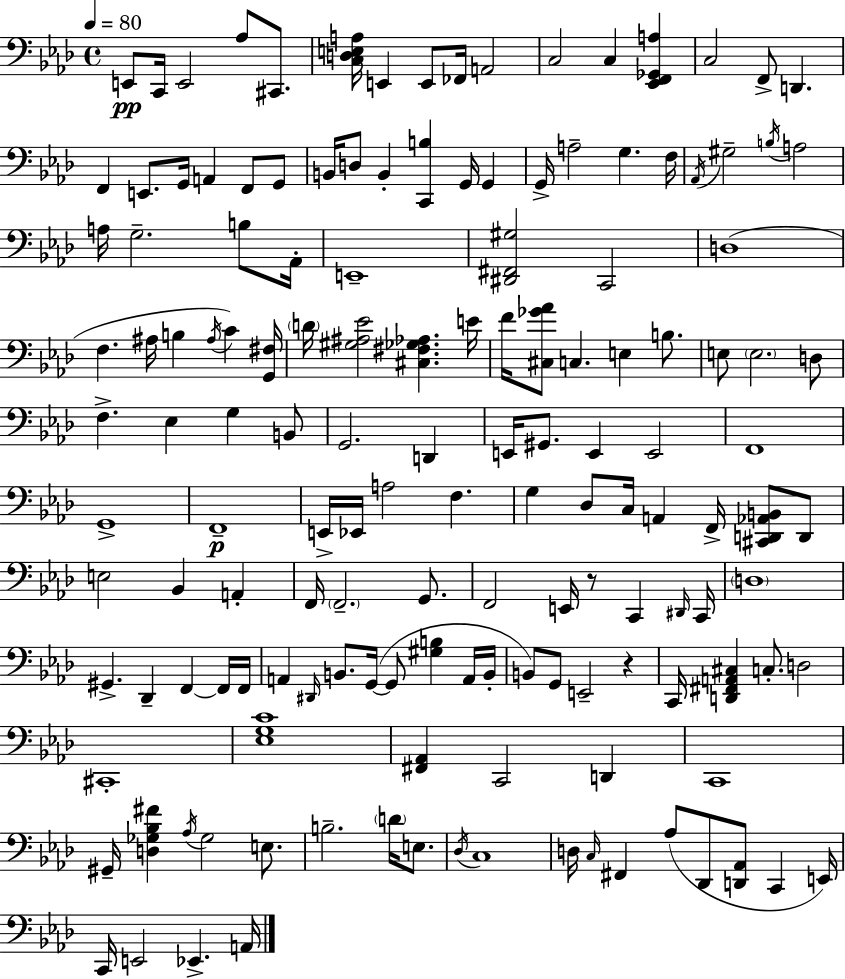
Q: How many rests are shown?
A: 2